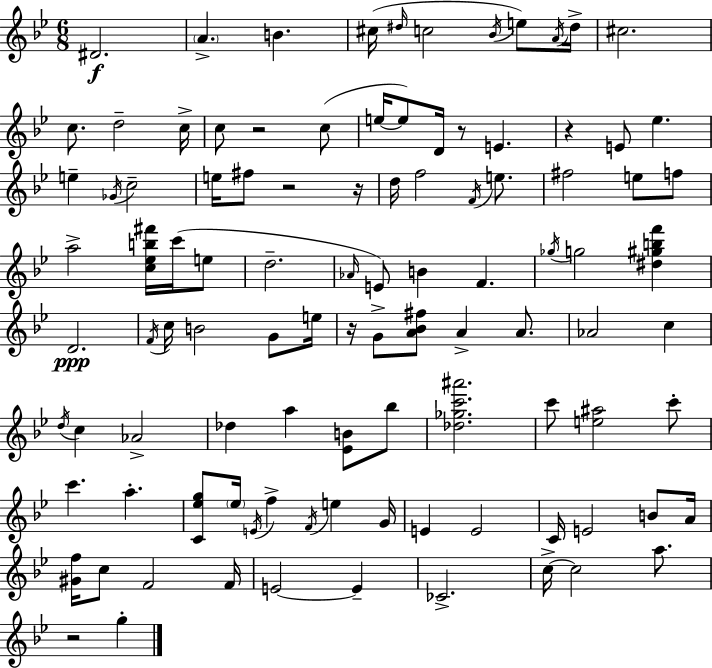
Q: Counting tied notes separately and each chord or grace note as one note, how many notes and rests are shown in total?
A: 102